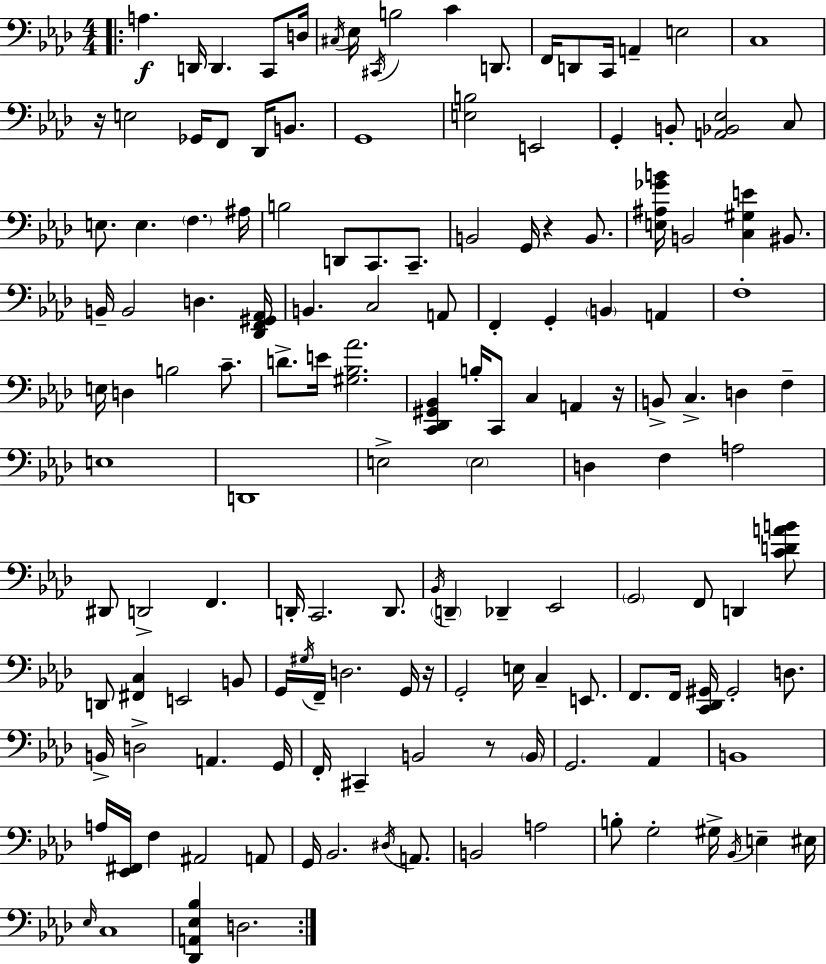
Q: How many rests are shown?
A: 5